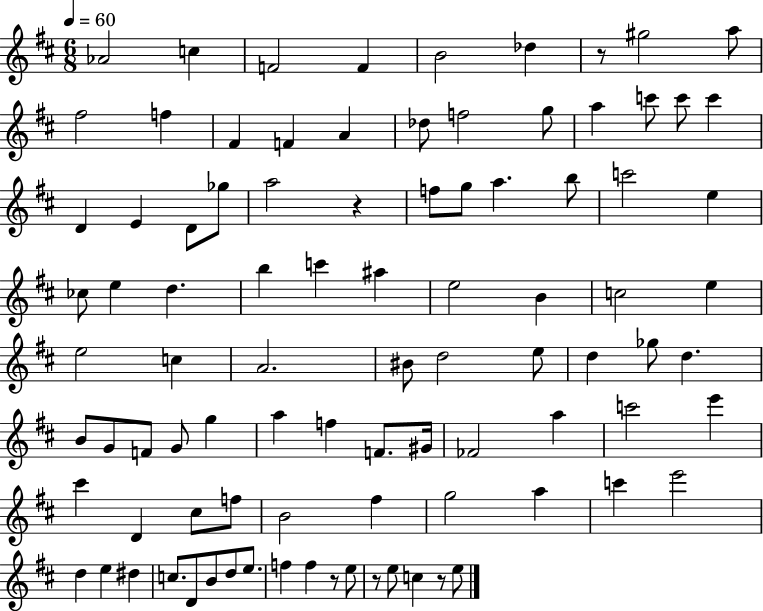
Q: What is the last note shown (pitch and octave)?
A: E5